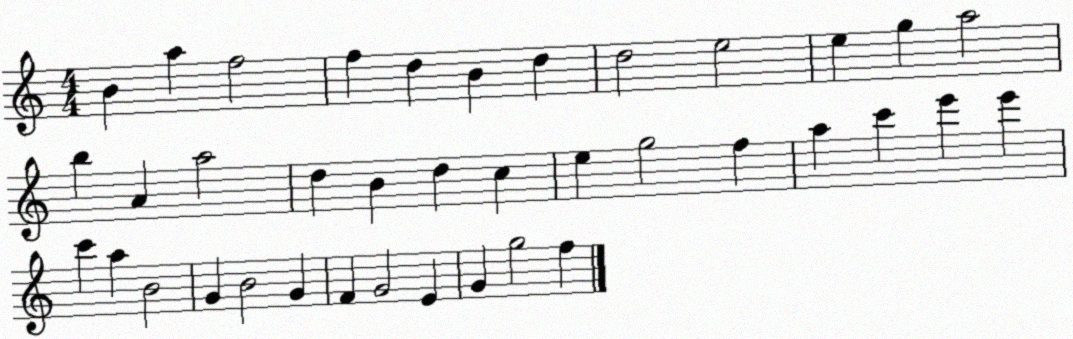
X:1
T:
M:4/4
L:1/8
K:C
B2 a2 f4 | f2 d2 B2 d2 | d4 e4 | e2 g2 a4 |
b2 A2 a4 | d2 B2 d2 c2 | e2 g4 f2 | a2 c'2 e'2 e'2 |
c'2 a2 B4 | G2 B4 G2 | F2 G4 E2 | G2 g4 f2 |]